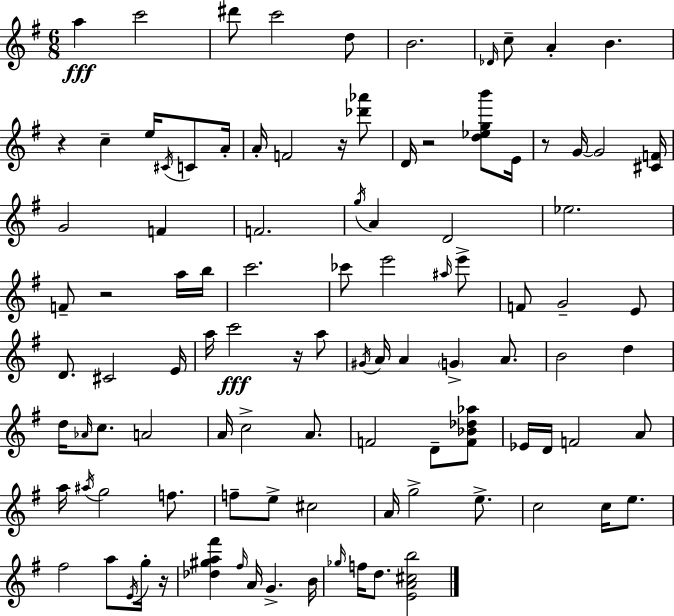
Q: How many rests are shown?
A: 7